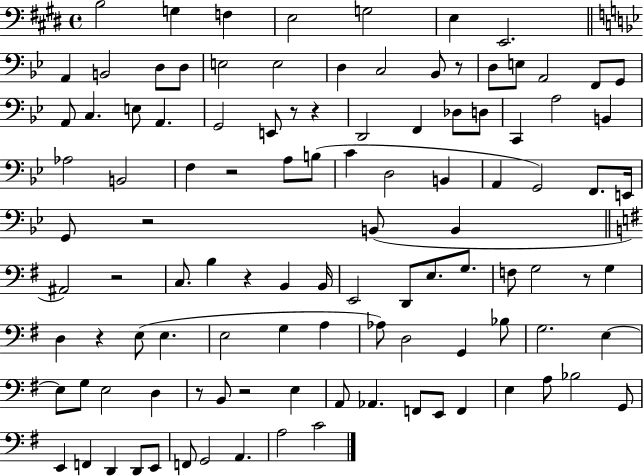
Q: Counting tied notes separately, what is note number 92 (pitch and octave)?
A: D2